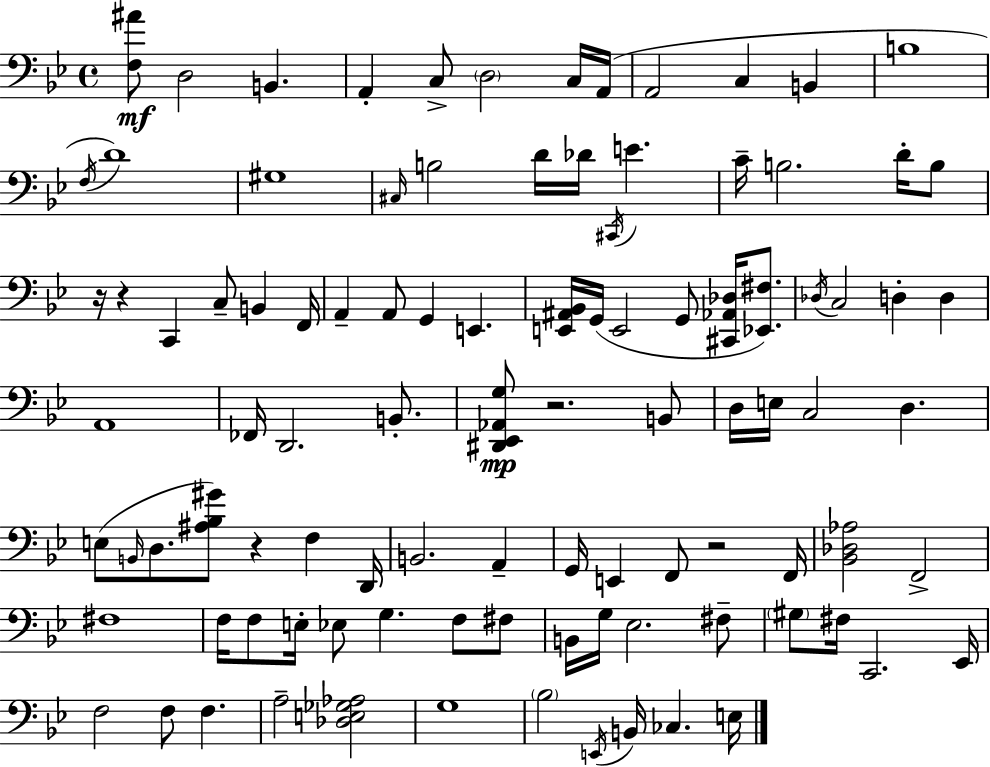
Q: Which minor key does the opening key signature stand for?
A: G minor